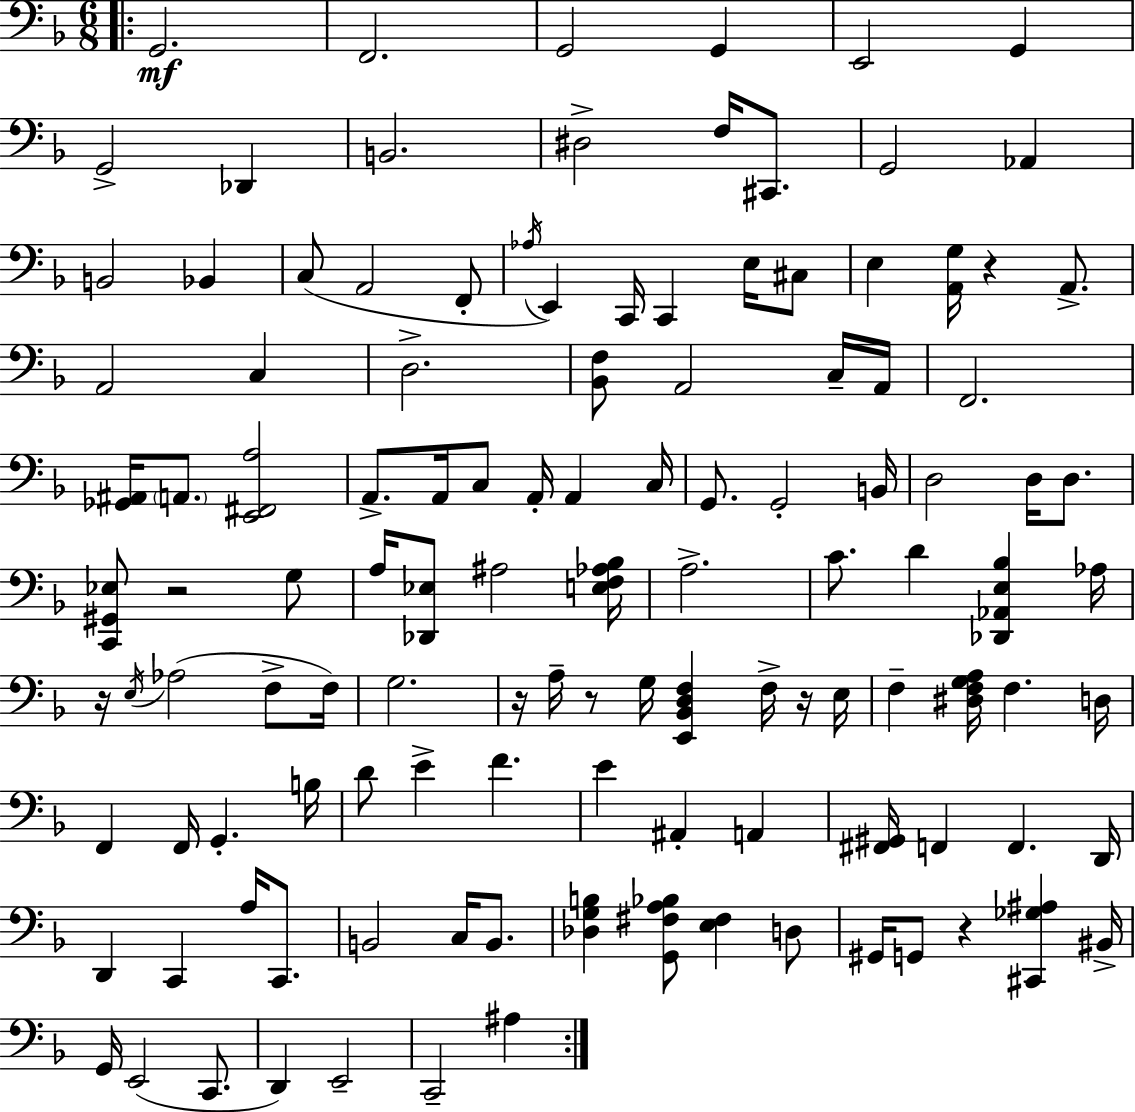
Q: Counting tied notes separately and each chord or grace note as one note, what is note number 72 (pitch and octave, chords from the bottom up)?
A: E3